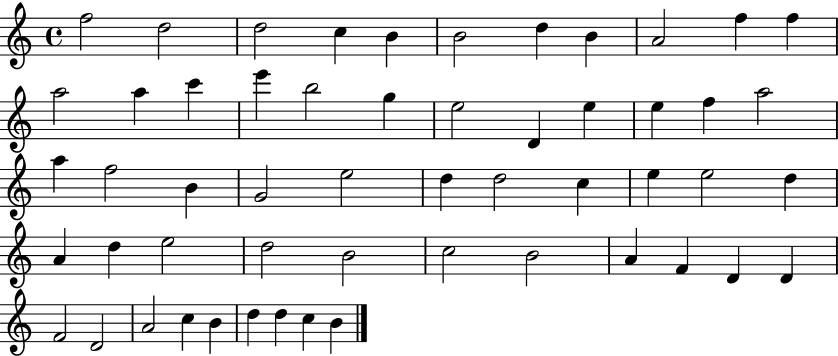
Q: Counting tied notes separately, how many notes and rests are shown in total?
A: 54